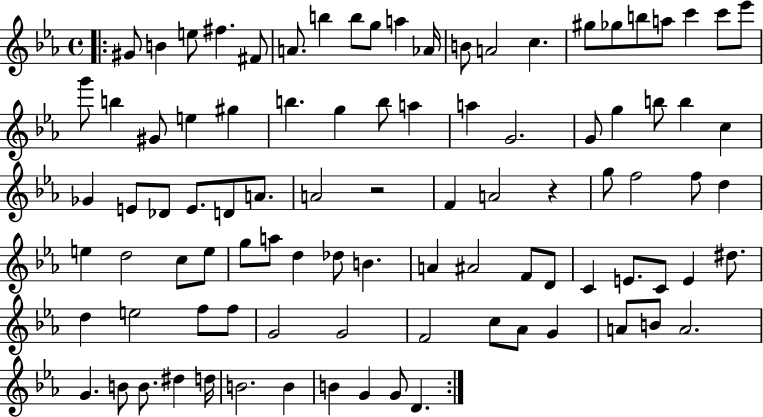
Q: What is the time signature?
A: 4/4